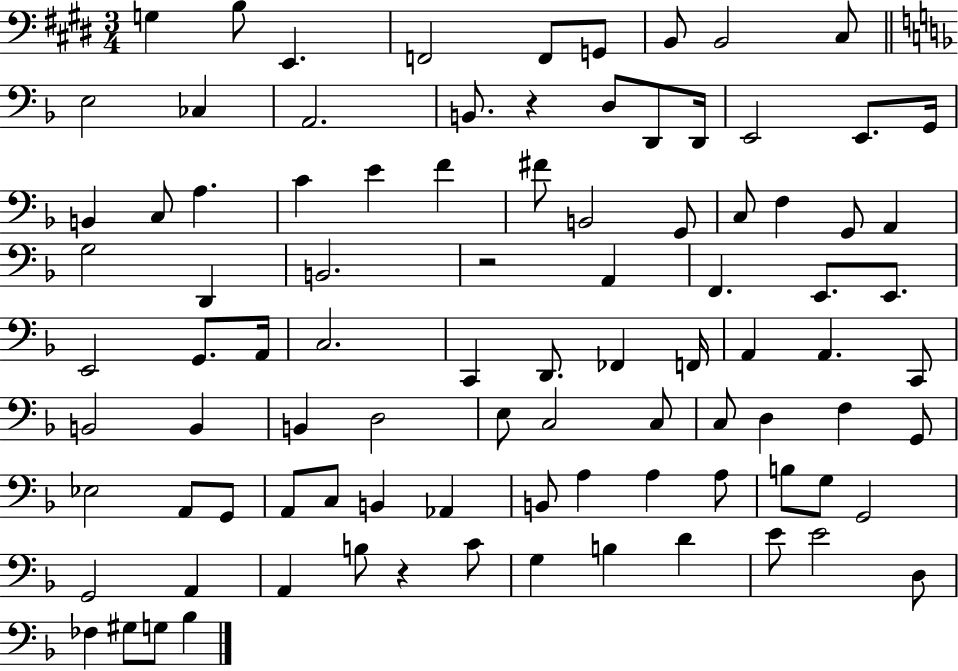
{
  \clef bass
  \numericTimeSignature
  \time 3/4
  \key e \major
  g4 b8 e,4. | f,2 f,8 g,8 | b,8 b,2 cis8 | \bar "||" \break \key f \major e2 ces4 | a,2. | b,8. r4 d8 d,8 d,16 | e,2 e,8. g,16 | \break b,4 c8 a4. | c'4 e'4 f'4 | fis'8 b,2 g,8 | c8 f4 g,8 a,4 | \break g2 d,4 | b,2. | r2 a,4 | f,4. e,8. e,8. | \break e,2 g,8. a,16 | c2. | c,4 d,8. fes,4 f,16 | a,4 a,4. c,8 | \break b,2 b,4 | b,4 d2 | e8 c2 c8 | c8 d4 f4 g,8 | \break ees2 a,8 g,8 | a,8 c8 b,4 aes,4 | b,8 a4 a4 a8 | b8 g8 g,2 | \break g,2 a,4 | a,4 b8 r4 c'8 | g4 b4 d'4 | e'8 e'2 d8 | \break fes4 gis8 g8 bes4 | \bar "|."
}